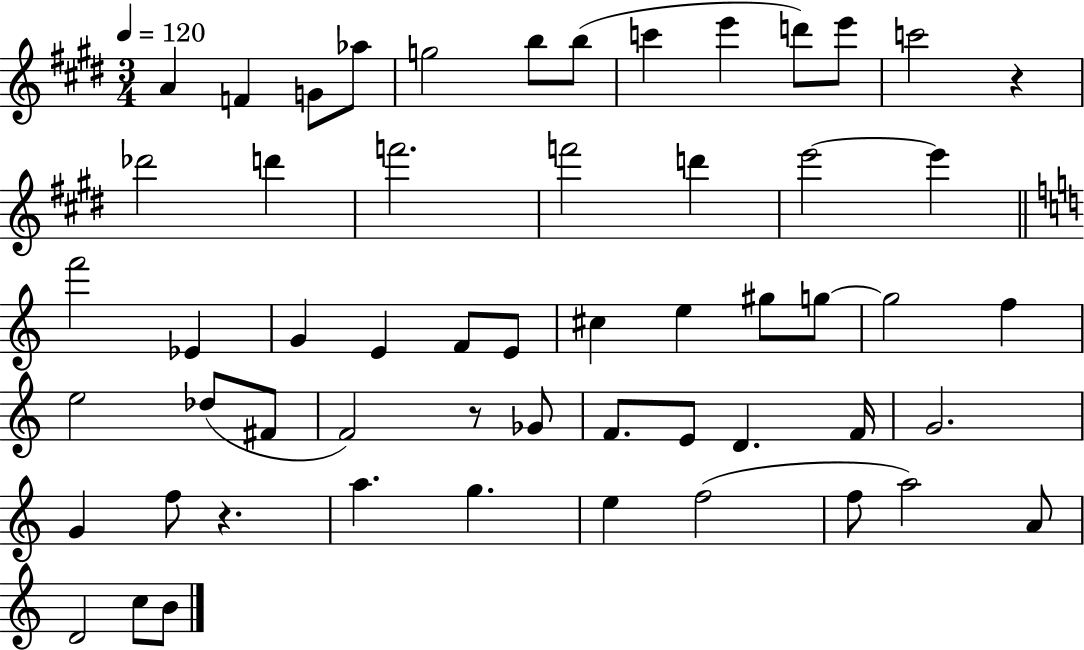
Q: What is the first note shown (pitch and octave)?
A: A4